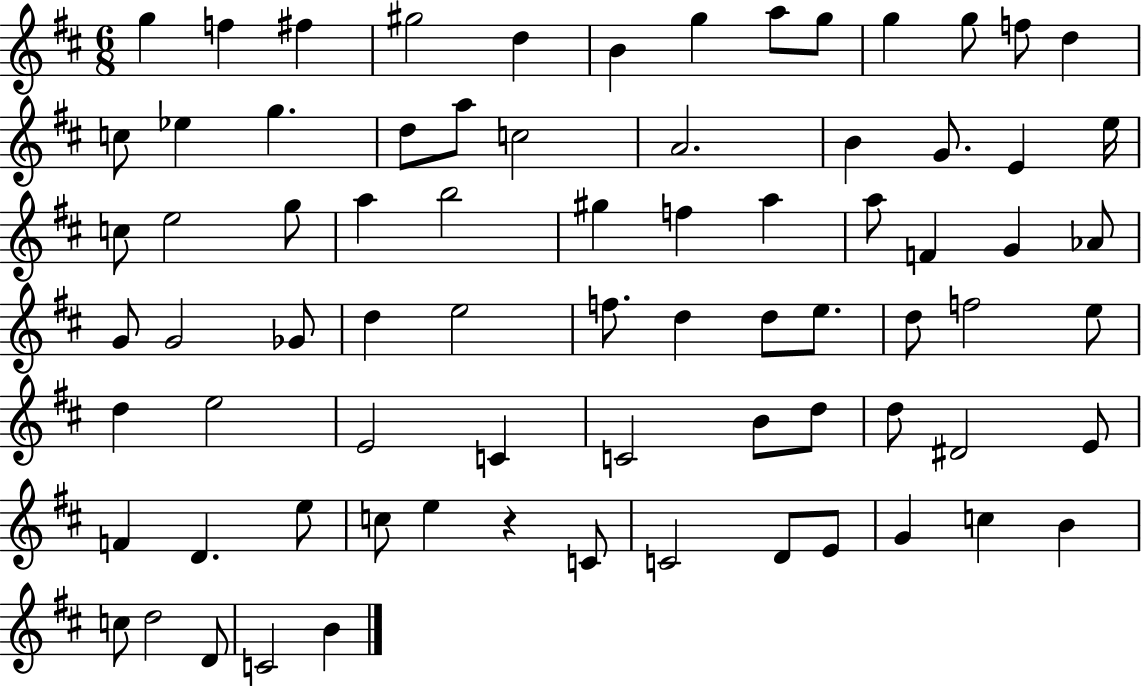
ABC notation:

X:1
T:
M:6/8
L:1/8
K:D
g2 =f2 ^f2 | ^g4 d2 | B2 g2 a g | g2 g =f d2 |
=c _e2 g3 | d a =c4 | A6 | B2 G3/2 E2 e/2 |
=c e4 g | a2 b4 | ^g2 =f2 a2 | a =F2 G2 _A |
G G4 _G | d2 e4 | =f3/2 d2 d e3/2 | d =f4 e |
d2 e4 | E4 =C2 | =C4 B d | d ^D4 E |
=F2 D3 e | =c e2 z2 =C | =C4 D E | G2 =c2 B2 |
=c d4 D | =C4 B2 |]